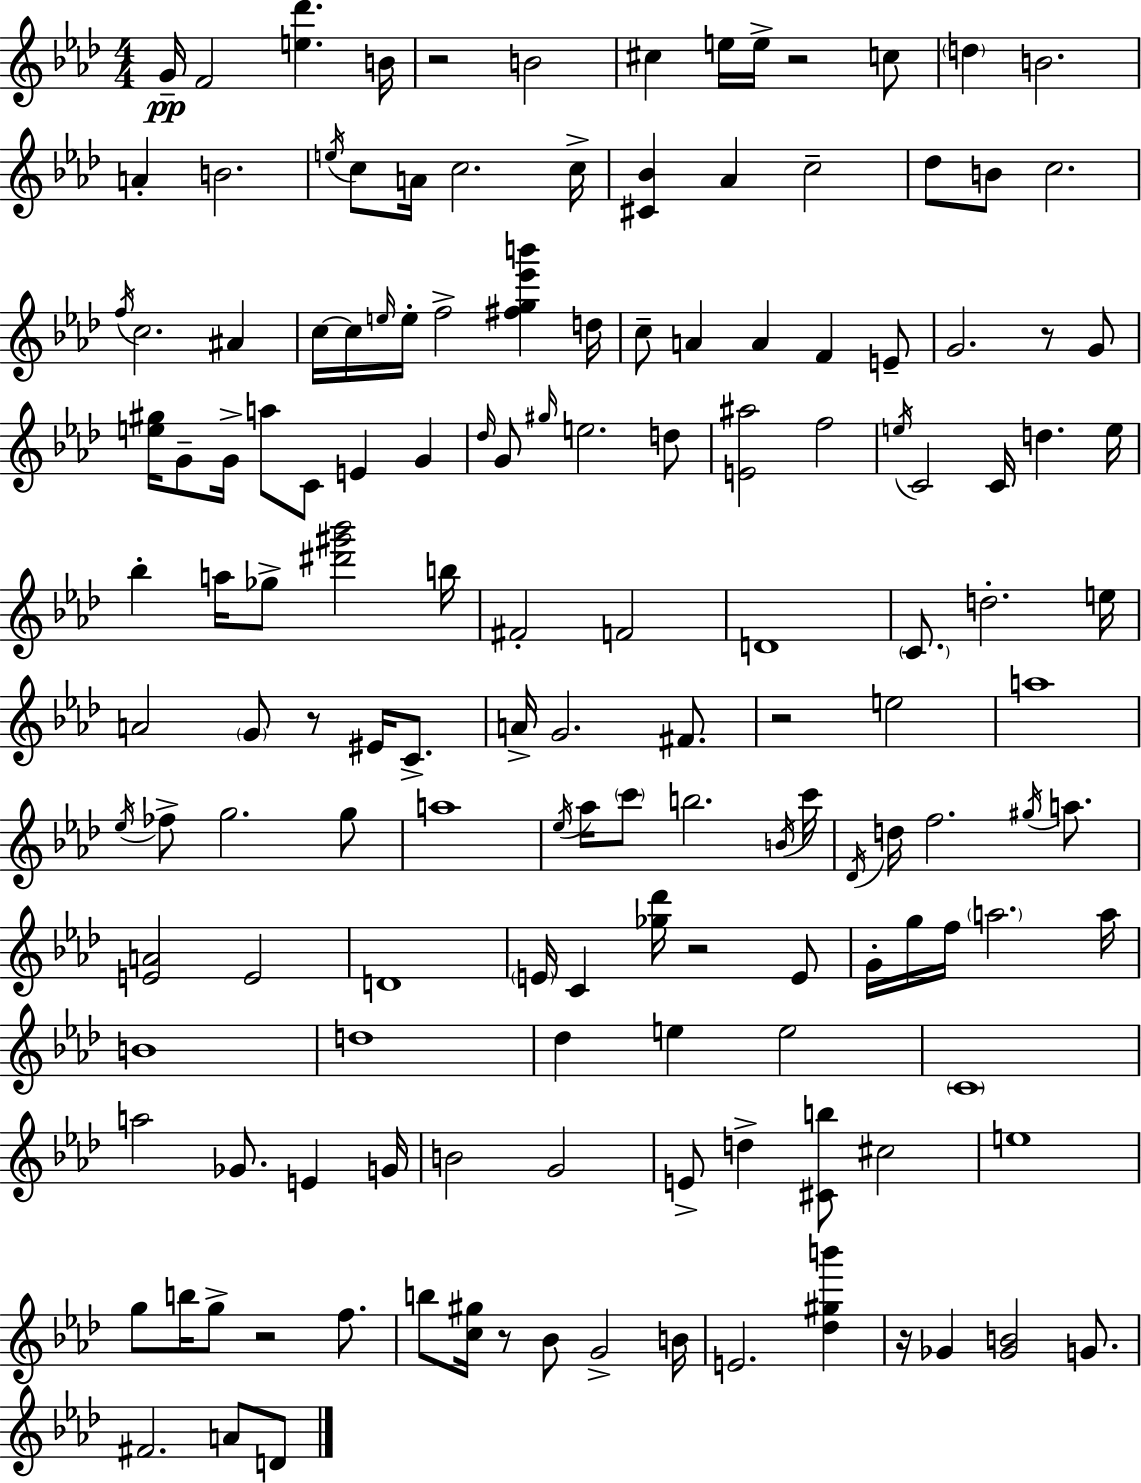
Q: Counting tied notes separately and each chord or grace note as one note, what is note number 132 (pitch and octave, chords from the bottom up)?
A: Bb4